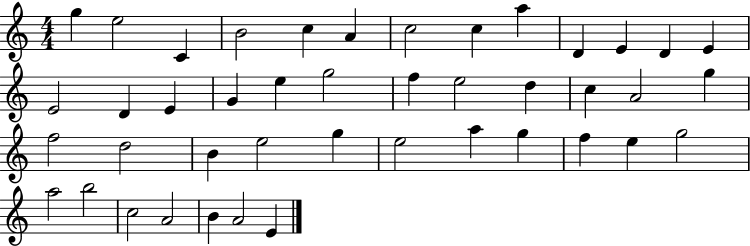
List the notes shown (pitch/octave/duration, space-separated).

G5/q E5/h C4/q B4/h C5/q A4/q C5/h C5/q A5/q D4/q E4/q D4/q E4/q E4/h D4/q E4/q G4/q E5/q G5/h F5/q E5/h D5/q C5/q A4/h G5/q F5/h D5/h B4/q E5/h G5/q E5/h A5/q G5/q F5/q E5/q G5/h A5/h B5/h C5/h A4/h B4/q A4/h E4/q